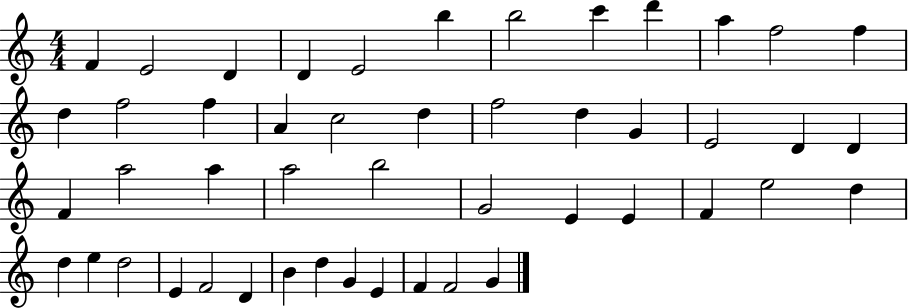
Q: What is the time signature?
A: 4/4